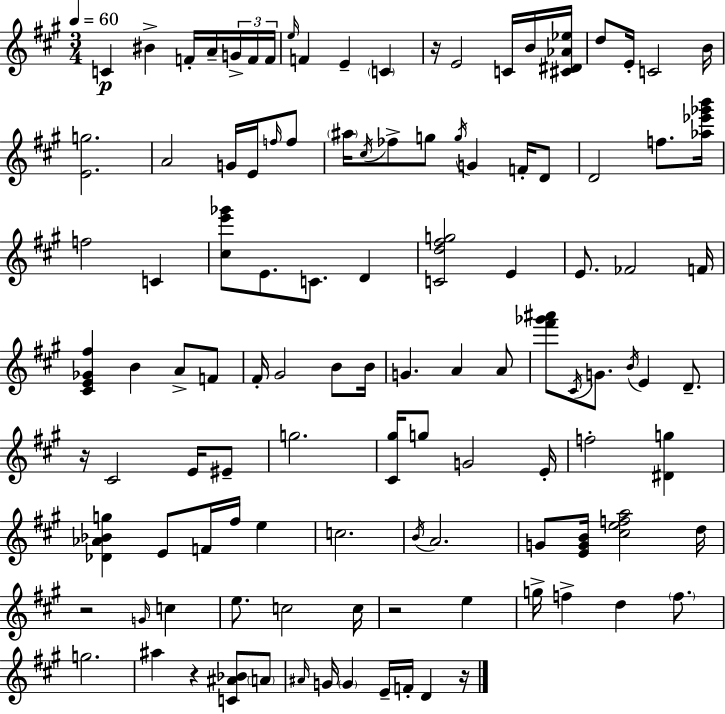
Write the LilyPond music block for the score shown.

{
  \clef treble
  \numericTimeSignature
  \time 3/4
  \key a \major
  \tempo 4 = 60
  c'4\p bis'4-> f'16-. a'16-- \tuplet 3/2 { g'16-> f'16 f'16 } | \grace { e''16 } f'4 e'4-- \parenthesize c'4 | r16 e'2 c'16 b'16 <cis' dis' aes' ees''>16 | d''8 e'16-. c'2 b'16 | \break <e' g''>2. | a'2 g'16 e'16 \grace { f''16 } f''8 | \parenthesize ais''16 \acciaccatura { cis''16 } fes''8-> g''8 \acciaccatura { g''16 } g'4 f'16-. d'8 | d'2 f''8. <aes'' ees''' ges''' b'''>16 | \break f''2 c'4 | <cis'' e''' ges'''>8 e'8. c'8. d'4 | <c' d'' fis'' g''>2 e'4 | e'8. fes'2 f'16 | \break <cis' e' ges' fis''>4 b'4 a'8-> f'8 | fis'16-. gis'2 b'8 b'16 | g'4. a'4 a'8 | <fis''' ges''' ais'''>8 \acciaccatura { cis'16 } g'8. \acciaccatura { b'16 } e'4 d'8.-- | \break r16 cis'2 e'16 eis'8-- | g''2. | <cis' gis''>16 g''8 g'2 e'16-. | f''2-. <dis' g''>4 | \break <des' aes' bes' g''>4 e'8 f'16 fis''16 e''4 | c''2. | \acciaccatura { b'16 } a'2. | g'8 <e' g' b'>16 <cis'' e'' f'' a''>2 d''16 | \break r2 \grace { g'16 } c''4 | e''8. c''2 c''16 | r2 e''4 | g''16-> f''4-> d''4 \parenthesize f''8. | \break g''2. | ais''4 r4 <c' ais' bes'>8 \parenthesize a'8 | \grace { ais'16 } g'16 \parenthesize g'4 e'16-- f'16-. d'4 r16 | \bar "|."
}